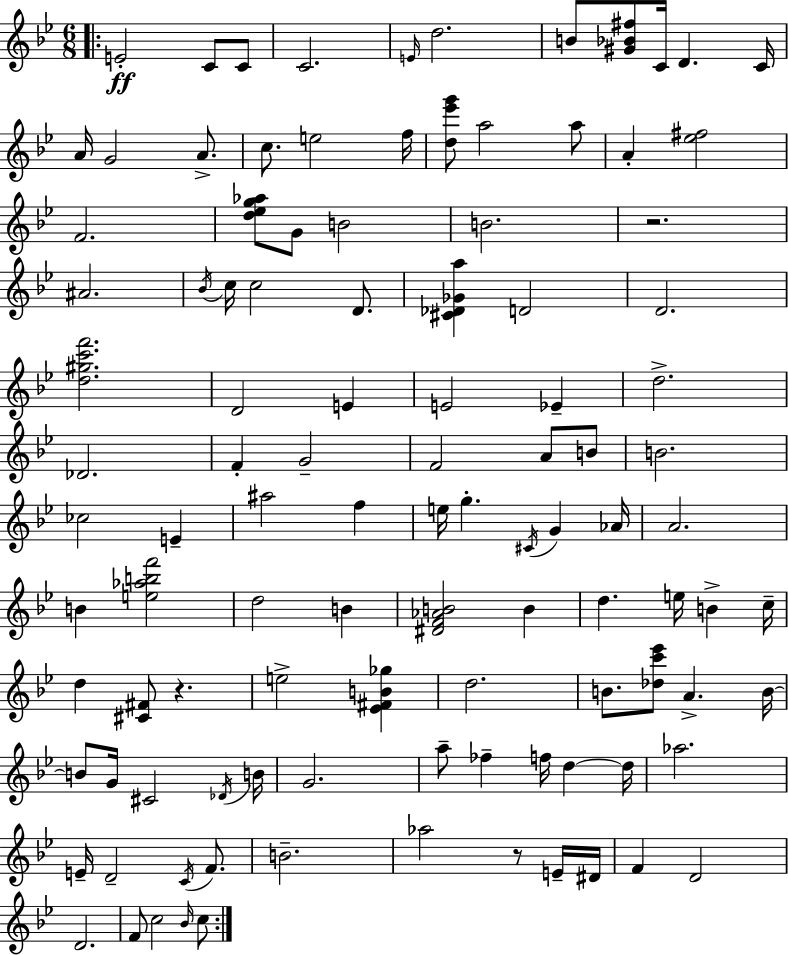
X:1
T:
M:6/8
L:1/8
K:Bb
|: !ff!.=E4 C C | C6 | {=E/2} d6 | =B [^G_B^f] C/2 D3 C/2 |
A/2 G4 !accent!A3/2 | c3/2 =e4 f/2 | [de'g'] a4 a | .A2 [e^f]4 |
F6 | [deg_a] G =B4 | =B6 | z6 |
^A6 | {/B/2} c/2 c4 D3/2 | [^C_D_Ga]2 =D4 | D6 |
[d^gc'f']6 | D4 =E2 | =E4 !tenuto!_E2 | !accent!d6 |
_D6 | .F2 !tenuto!G4 | F4 A =B | =B6 |
_c4 !tenuto!=E2 | ^a4 f2 | =e/2 .g3 {/^C/2} G2 _A/2 | A6 |
=B2 [=e_a=bf']4 | d4 =B2 | [^DF_A=B]4 =B2 | d3 =e/2 !accent!=B2 !tenuto!c/2 |
d2 [^C^F] z3 | !accent!=e4 [_E^F=B_g]2 | d6 | =B3/2 [_dc'e'] !accent!A3 =B/2- |
=B G/2 ^C4 {/_D/2} =B/2 | G6 | !tenuto!a !tenuto!_f2 =f/2 d2- d/2 | _a6 |
!tenuto!=E/2 !tenuto!D4 {/C/2} F3/2 | !tenuto!=B6 | _a4 z !tenuto!=E/2 ^D/2 | F2 D4 |
D6 | F c4 {B/2} c :|